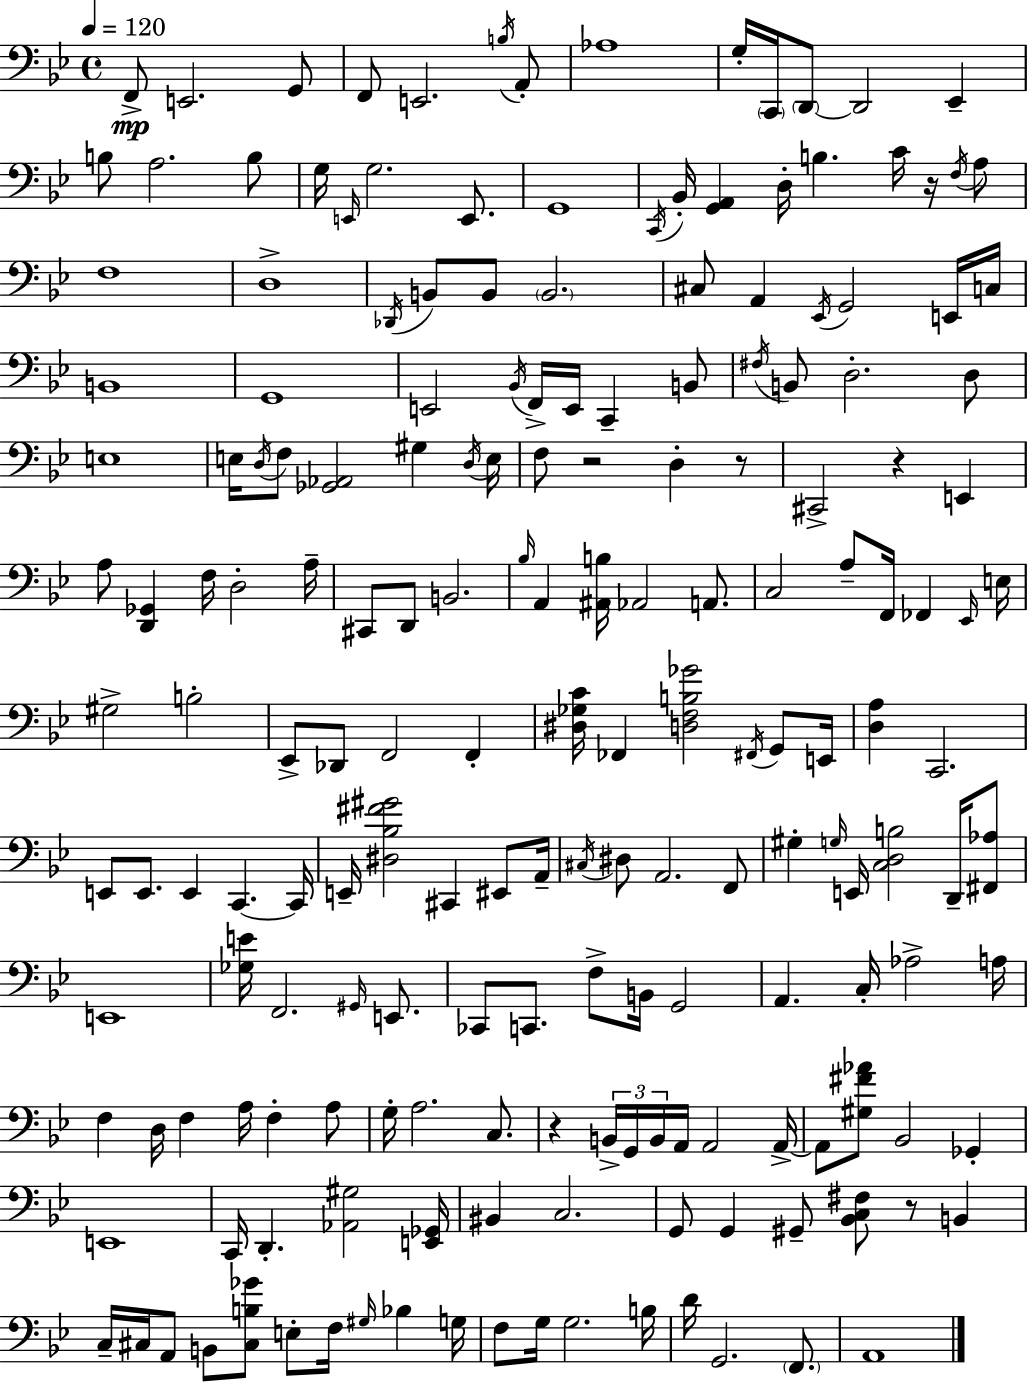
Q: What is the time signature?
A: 4/4